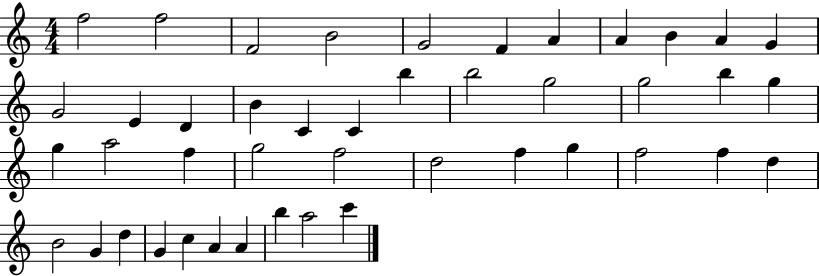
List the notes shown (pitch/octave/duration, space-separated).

F5/h F5/h F4/h B4/h G4/h F4/q A4/q A4/q B4/q A4/q G4/q G4/h E4/q D4/q B4/q C4/q C4/q B5/q B5/h G5/h G5/h B5/q G5/q G5/q A5/h F5/q G5/h F5/h D5/h F5/q G5/q F5/h F5/q D5/q B4/h G4/q D5/q G4/q C5/q A4/q A4/q B5/q A5/h C6/q